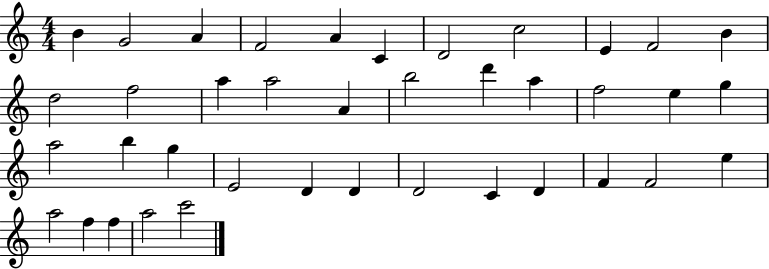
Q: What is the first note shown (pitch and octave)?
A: B4